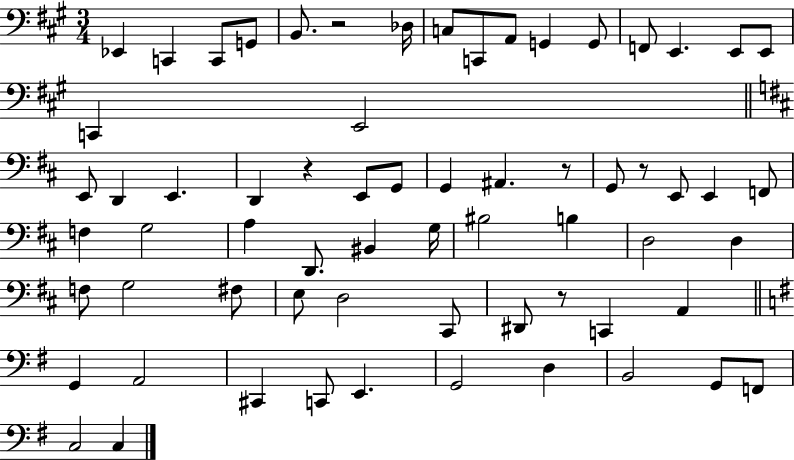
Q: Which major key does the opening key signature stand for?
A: A major